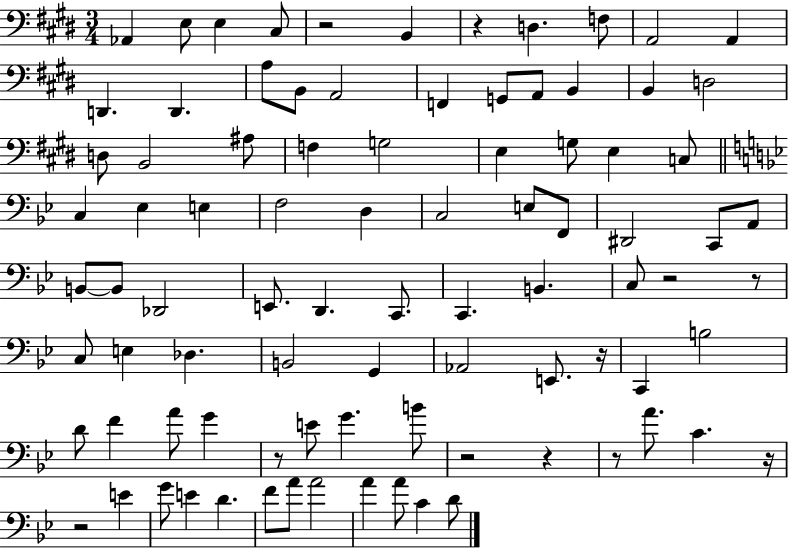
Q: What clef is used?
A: bass